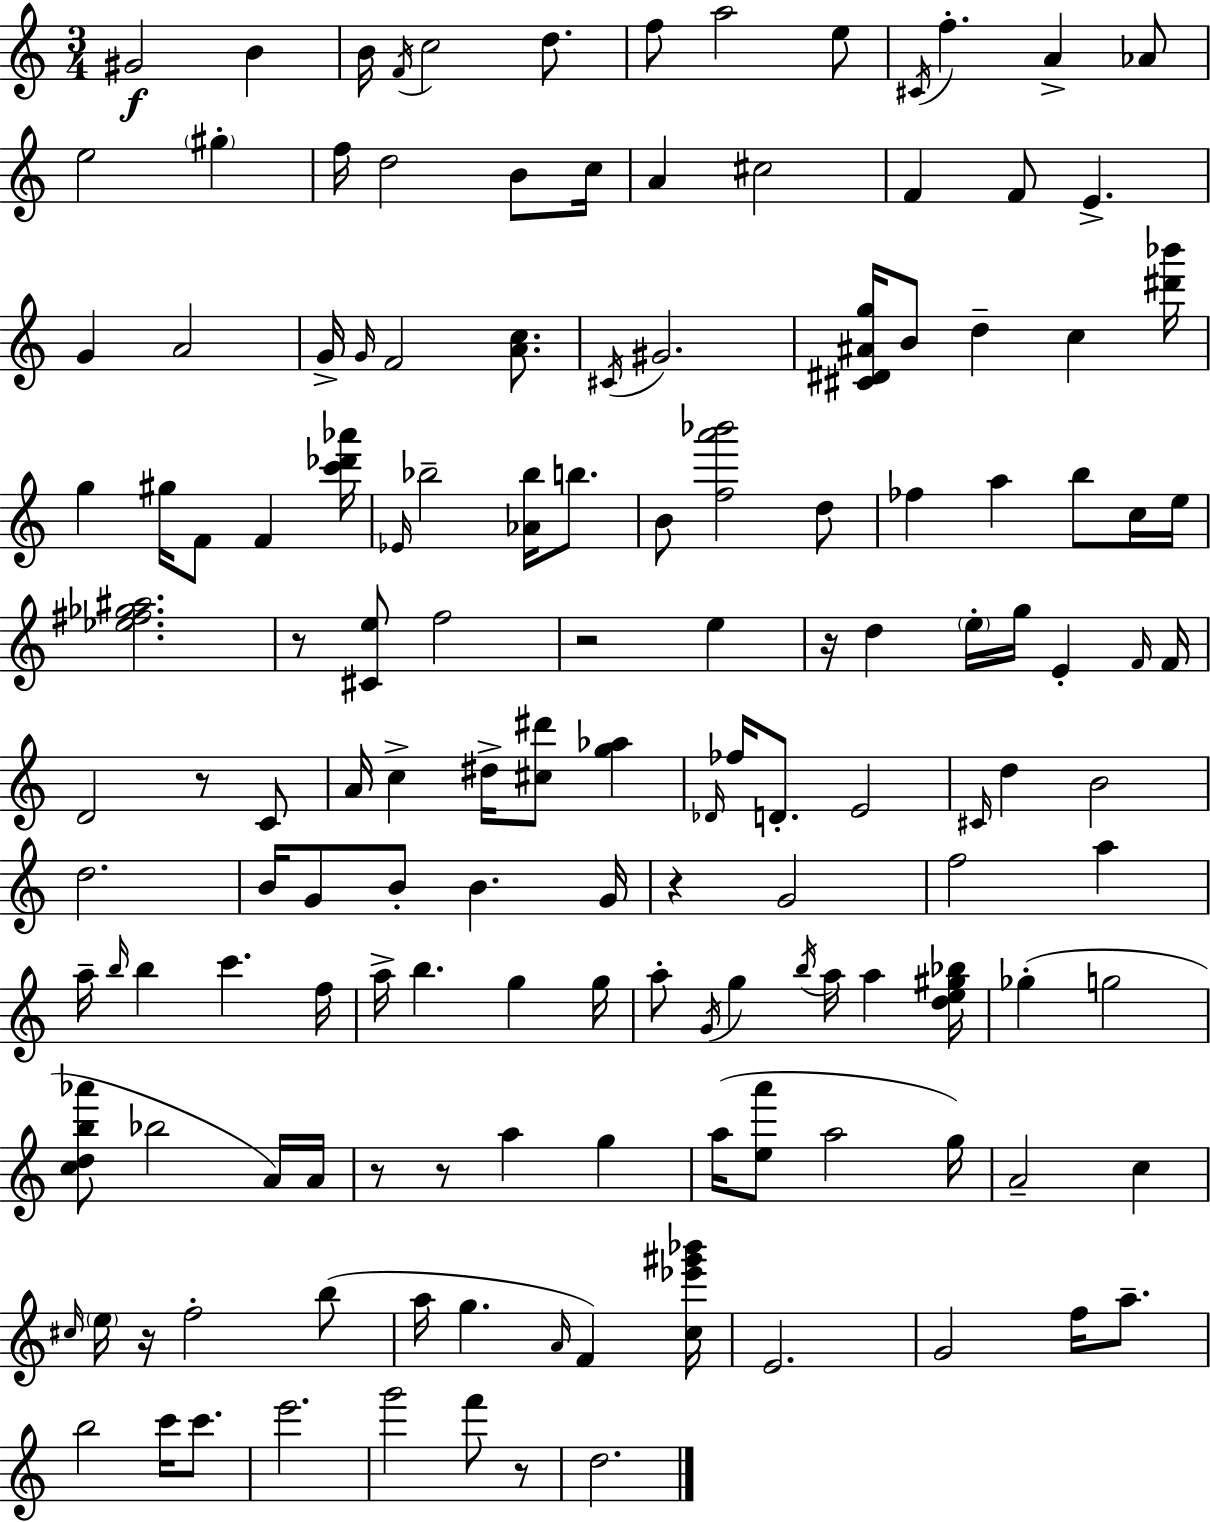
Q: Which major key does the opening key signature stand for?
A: C major